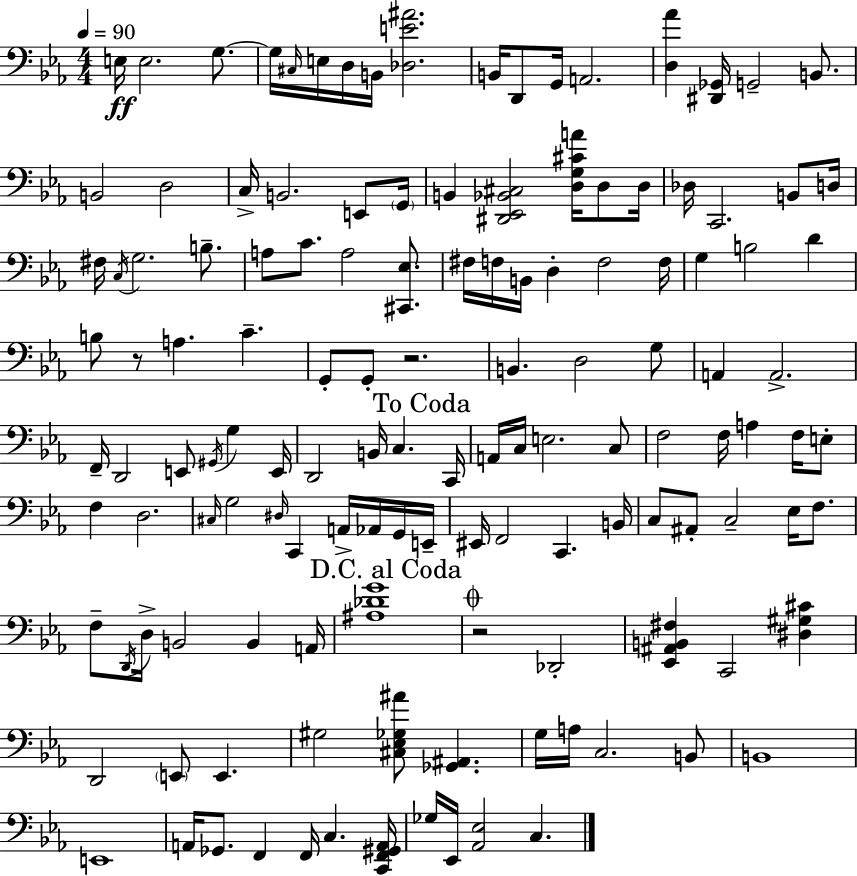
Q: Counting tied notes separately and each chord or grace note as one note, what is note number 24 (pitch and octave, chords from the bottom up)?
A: B2